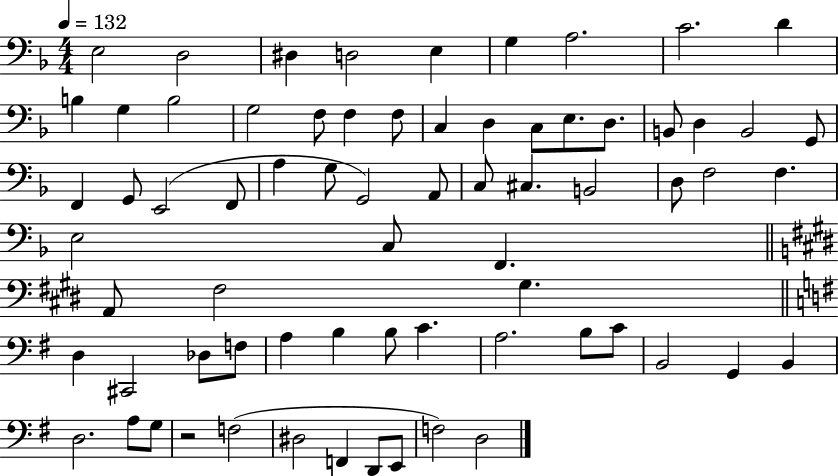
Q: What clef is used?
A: bass